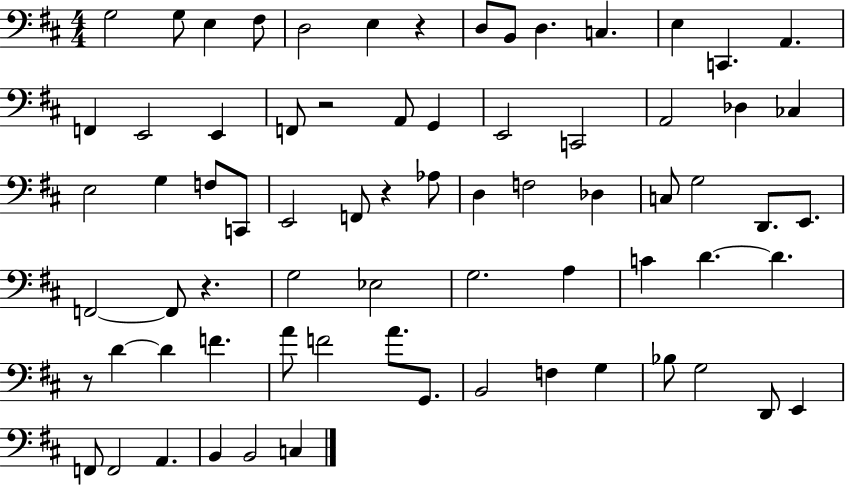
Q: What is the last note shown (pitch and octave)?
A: C3